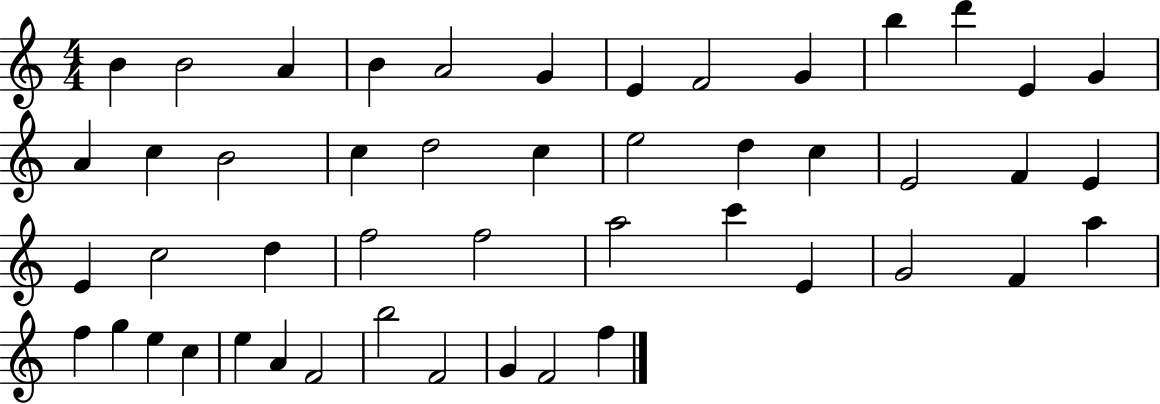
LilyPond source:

{
  \clef treble
  \numericTimeSignature
  \time 4/4
  \key c \major
  b'4 b'2 a'4 | b'4 a'2 g'4 | e'4 f'2 g'4 | b''4 d'''4 e'4 g'4 | \break a'4 c''4 b'2 | c''4 d''2 c''4 | e''2 d''4 c''4 | e'2 f'4 e'4 | \break e'4 c''2 d''4 | f''2 f''2 | a''2 c'''4 e'4 | g'2 f'4 a''4 | \break f''4 g''4 e''4 c''4 | e''4 a'4 f'2 | b''2 f'2 | g'4 f'2 f''4 | \break \bar "|."
}